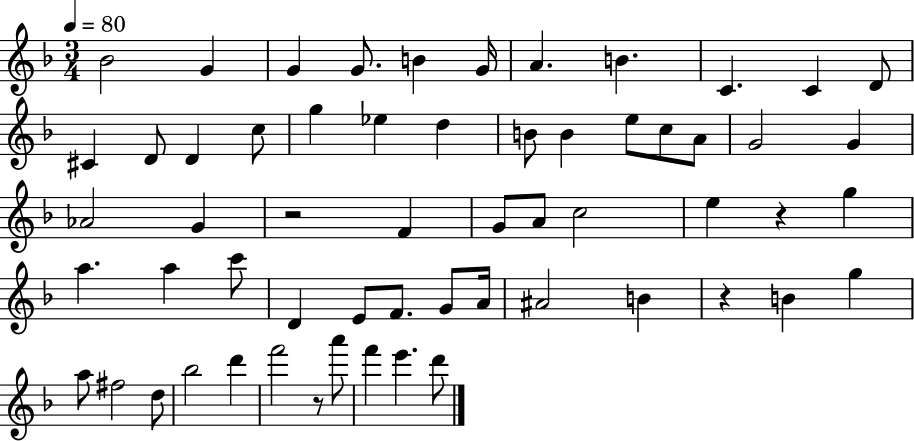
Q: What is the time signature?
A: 3/4